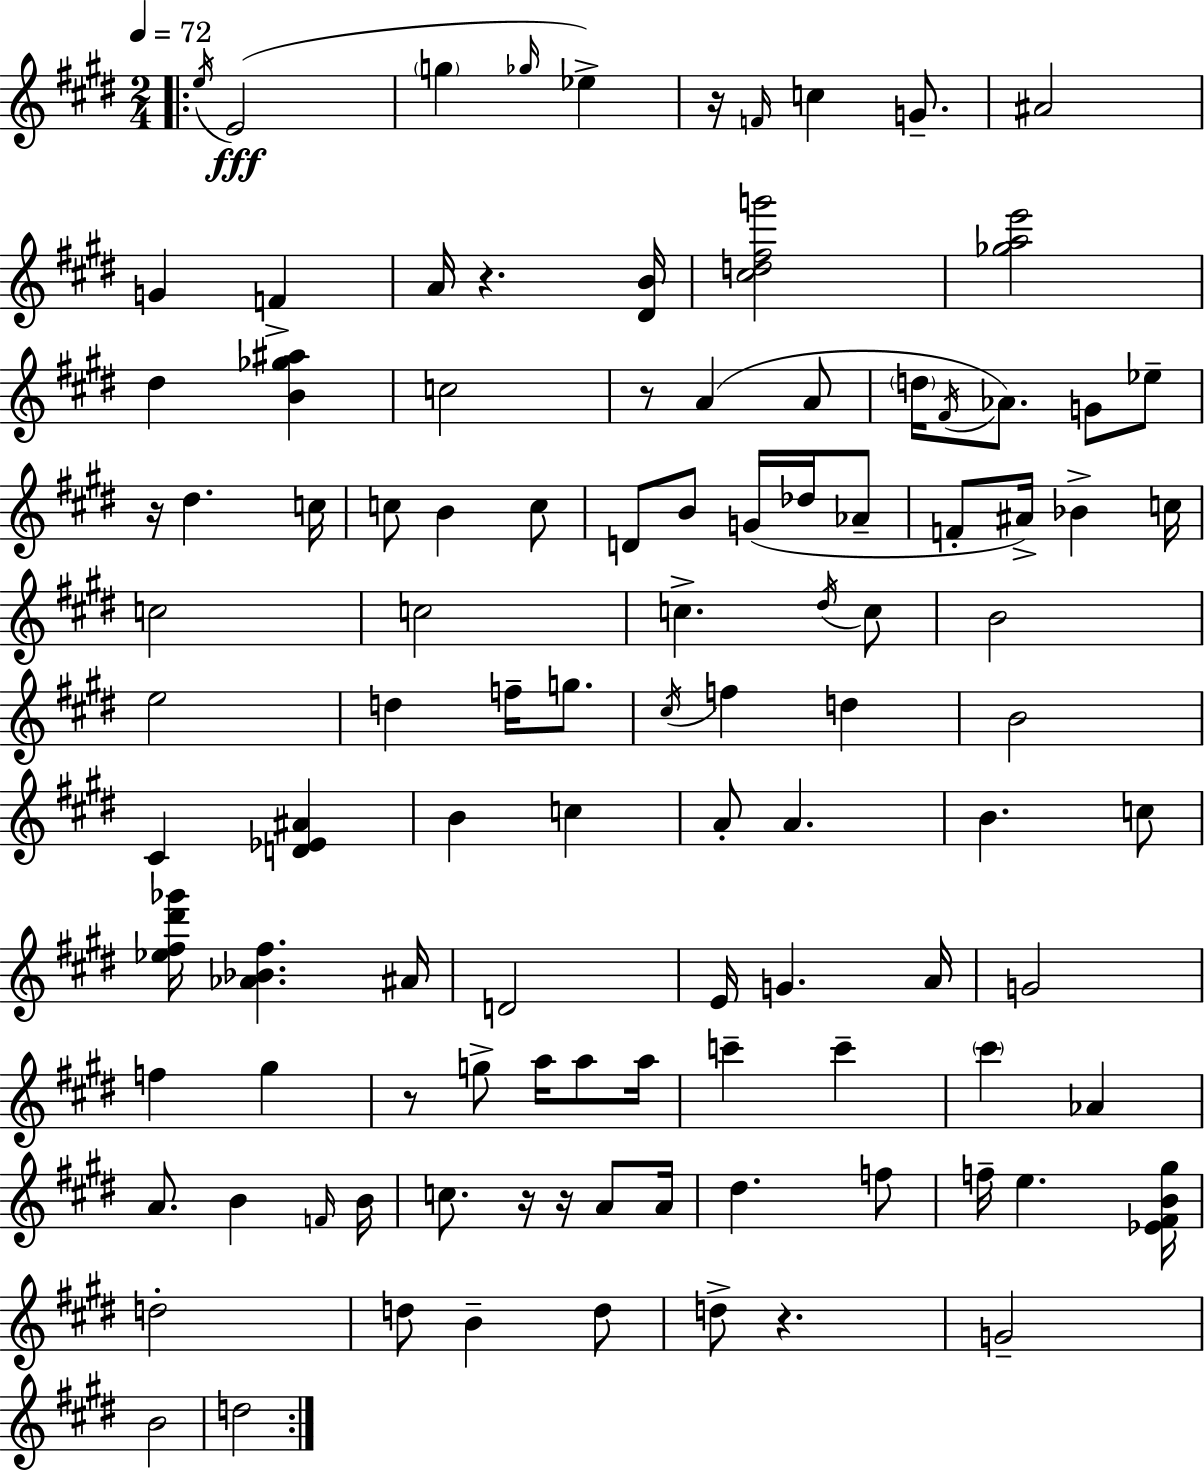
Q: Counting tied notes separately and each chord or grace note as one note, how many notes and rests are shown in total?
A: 107